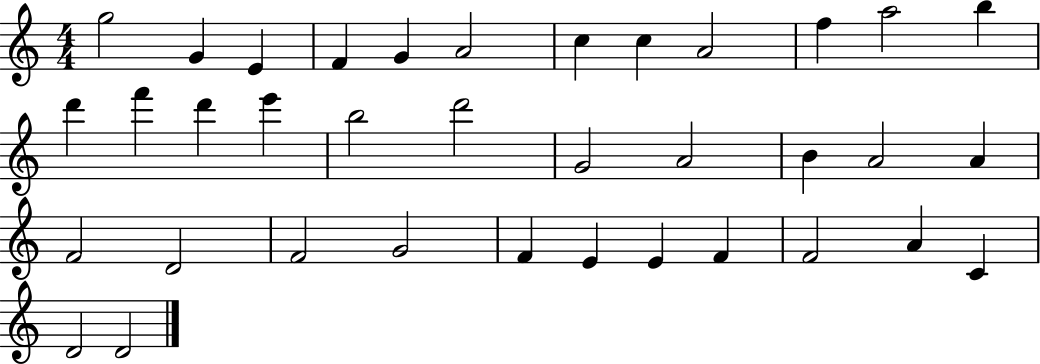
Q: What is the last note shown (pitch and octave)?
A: D4